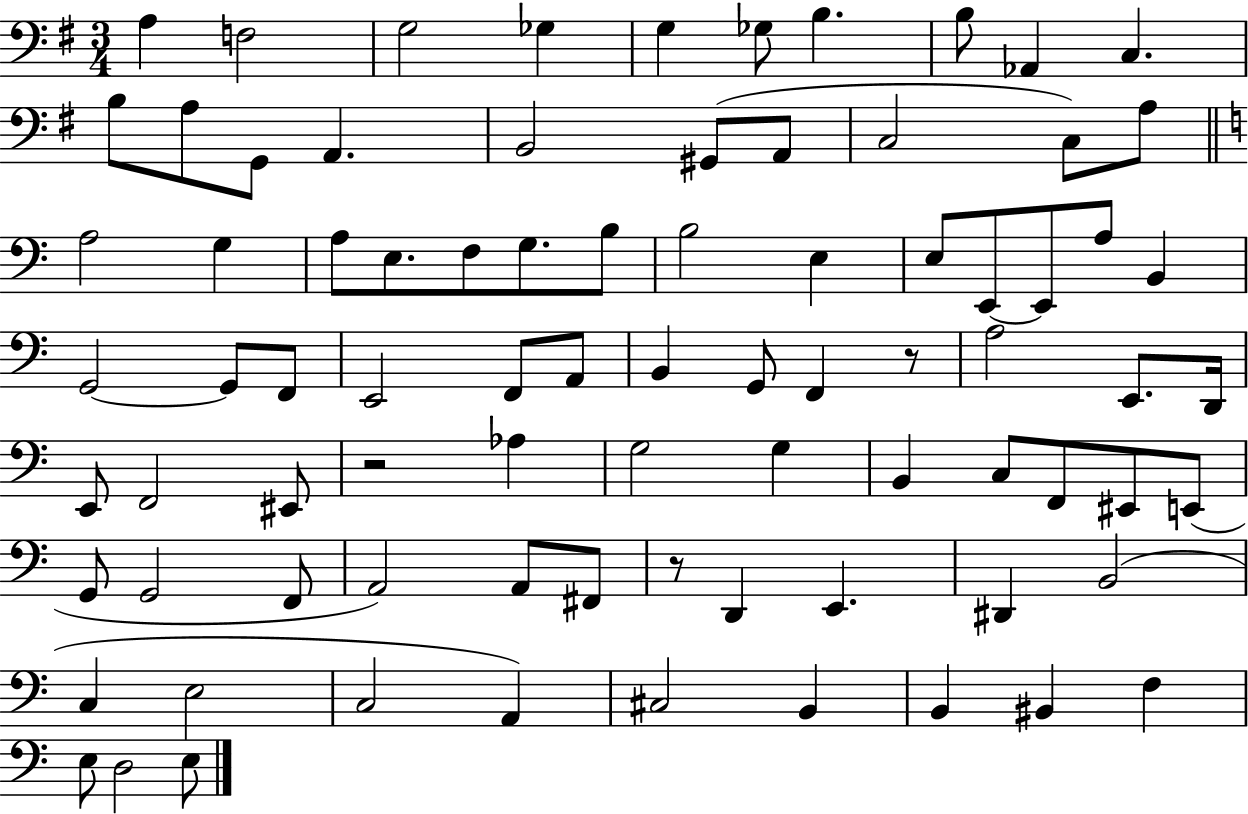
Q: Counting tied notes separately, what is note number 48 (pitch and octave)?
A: F2